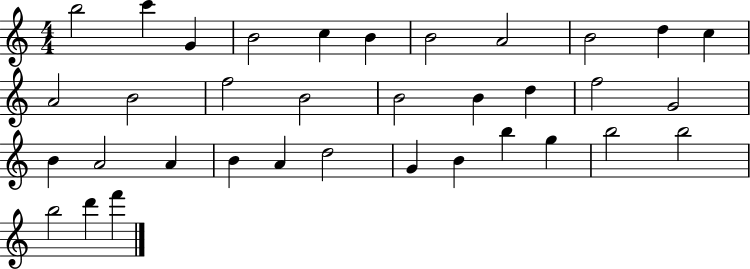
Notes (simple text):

B5/h C6/q G4/q B4/h C5/q B4/q B4/h A4/h B4/h D5/q C5/q A4/h B4/h F5/h B4/h B4/h B4/q D5/q F5/h G4/h B4/q A4/h A4/q B4/q A4/q D5/h G4/q B4/q B5/q G5/q B5/h B5/h B5/h D6/q F6/q